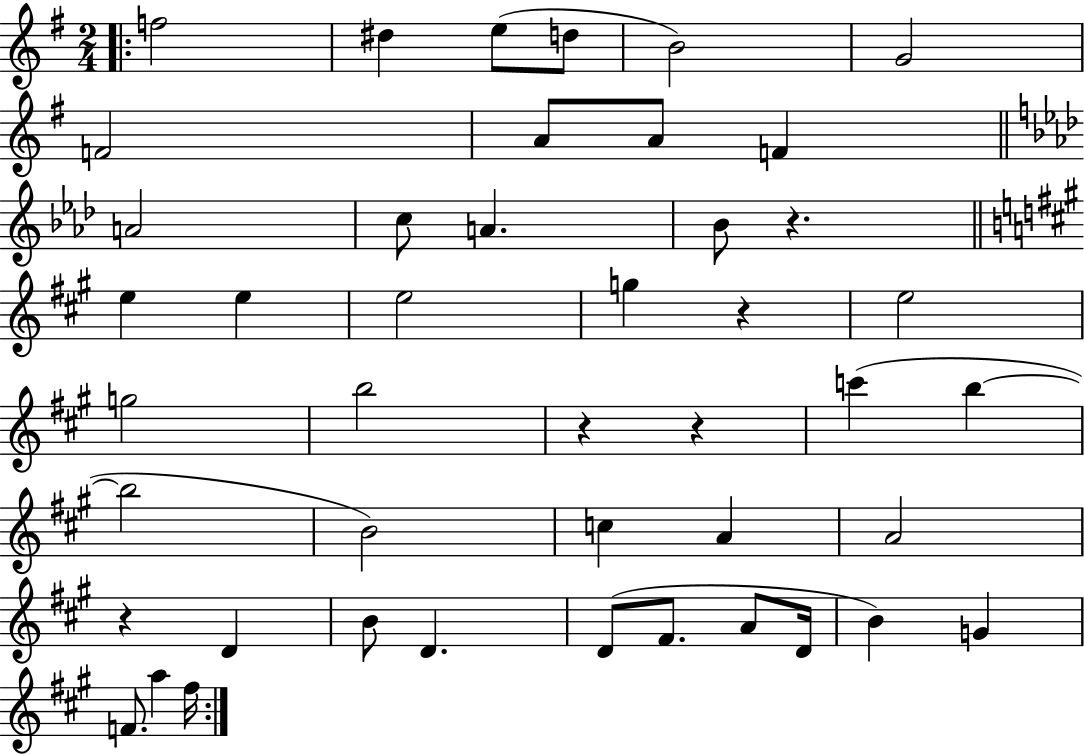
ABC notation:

X:1
T:
M:2/4
L:1/8
K:G
|: =f4 | ^d2 (e =d | B4) | G4 |
=F4 | A A =F2 ||
K:Fm
=A4 | c =A3 | B z3 ||
K:A
e2 e2 | e4 | =g2 z2 | e4 |
=g4 | b4 | z2 z2 | (=c'2 b2- |
b4 | B4) | =c2 A2 | A4 |
z2 D2 | B D3 | (D F3/2 A D/2 | B2) =G2 |
=F3/2 a2 ^f/2 :|